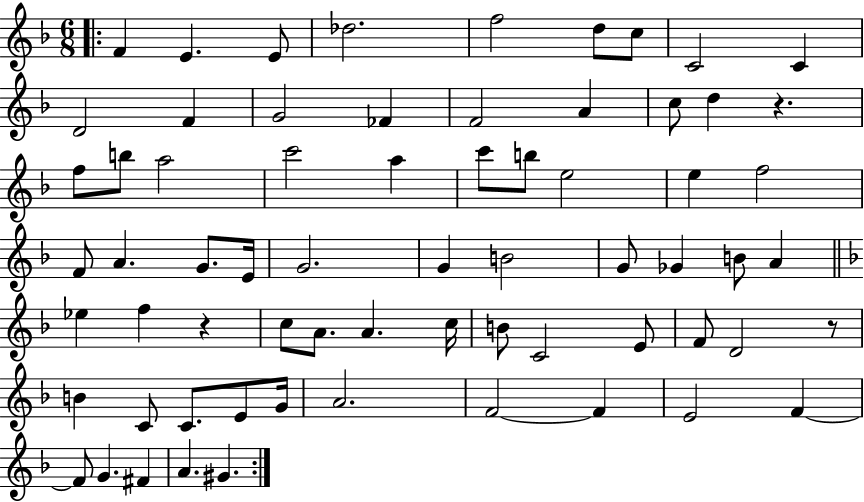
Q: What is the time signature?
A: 6/8